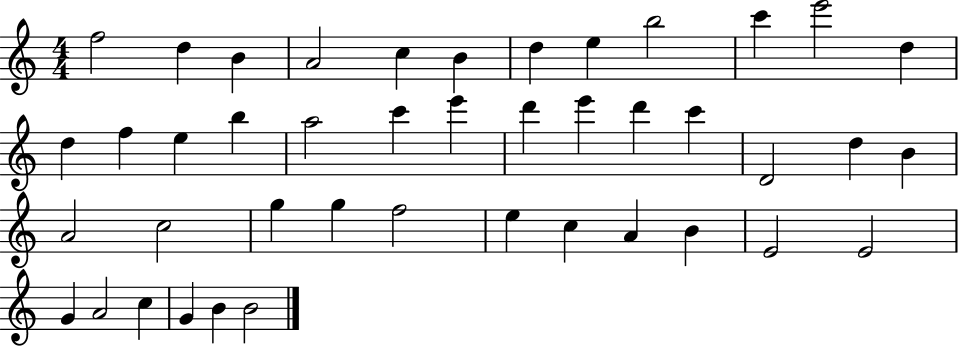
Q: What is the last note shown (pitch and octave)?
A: B4